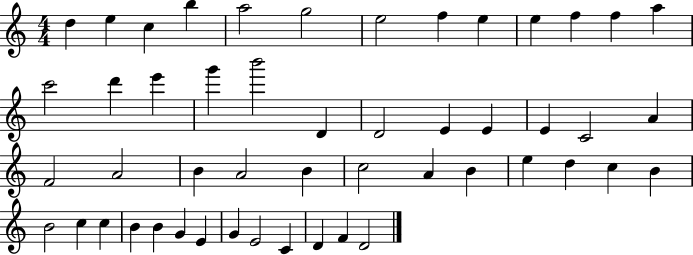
D5/q E5/q C5/q B5/q A5/h G5/h E5/h F5/q E5/q E5/q F5/q F5/q A5/q C6/h D6/q E6/q G6/q B6/h D4/q D4/h E4/q E4/q E4/q C4/h A4/q F4/h A4/h B4/q A4/h B4/q C5/h A4/q B4/q E5/q D5/q C5/q B4/q B4/h C5/q C5/q B4/q B4/q G4/q E4/q G4/q E4/h C4/q D4/q F4/q D4/h